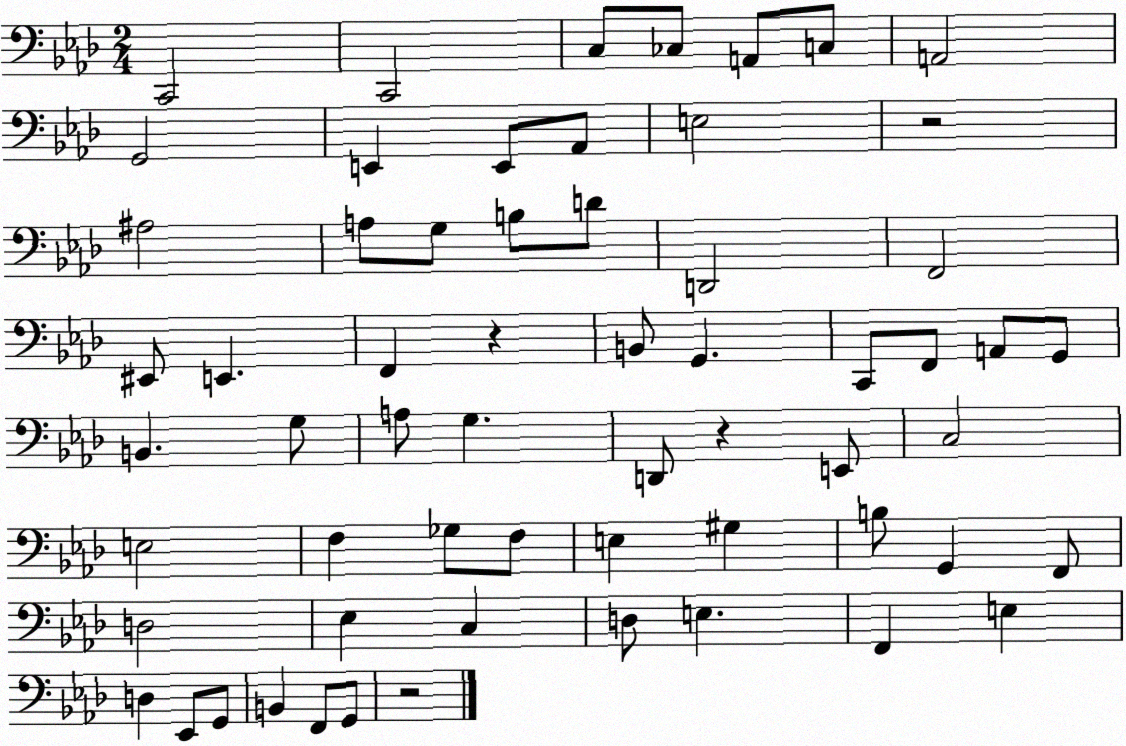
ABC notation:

X:1
T:
M:2/4
L:1/8
K:Ab clef=bass
C,,4 | C,,4 | C, _C, =A,, =C, | =A,,4 |
G,,4 | =E,,2 =E,, A,, | =E,4 | z4 |
^A,4 | =A, G, =B, =D | =D,,4 | F,,4 |
^E,, =E,,3 | F,,2 z2 | =B,, G,,3 | C,, F,, =A,, G,, |
=B,,3 G, | =A, G,3 | =D,, z2 =E,, | C,4 |
=E,4 | F,2 _G, F, | =E,2 ^G,2 | =B, G,,2 F,, |
=D,4 | E,2 C,2 | =D, =E,3 | F,,2 =E,2 |
=D,2 E,, G,, | =B,,2 F,, G,, | z4 |]